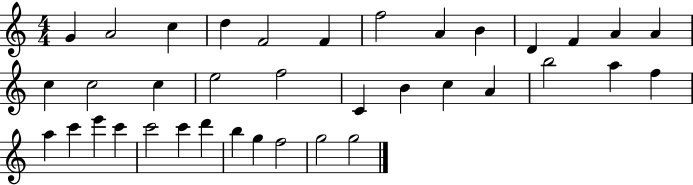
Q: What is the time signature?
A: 4/4